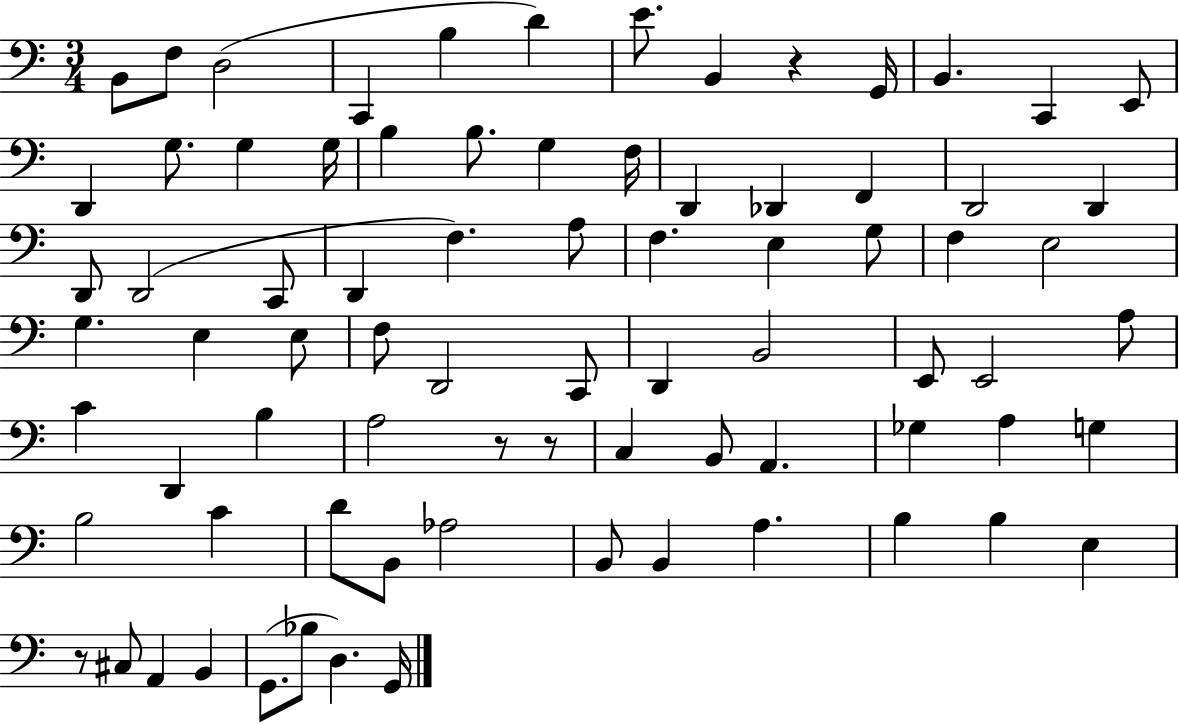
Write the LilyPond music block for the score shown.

{
  \clef bass
  \numericTimeSignature
  \time 3/4
  \key c \major
  b,8 f8 d2( | c,4 b4 d'4) | e'8. b,4 r4 g,16 | b,4. c,4 e,8 | \break d,4 g8. g4 g16 | b4 b8. g4 f16 | d,4 des,4 f,4 | d,2 d,4 | \break d,8 d,2( c,8 | d,4 f4.) a8 | f4. e4 g8 | f4 e2 | \break g4. e4 e8 | f8 d,2 c,8 | d,4 b,2 | e,8 e,2 a8 | \break c'4 d,4 b4 | a2 r8 r8 | c4 b,8 a,4. | ges4 a4 g4 | \break b2 c'4 | d'8 b,8 aes2 | b,8 b,4 a4. | b4 b4 e4 | \break r8 cis8 a,4 b,4 | g,8.( bes8 d4.) g,16 | \bar "|."
}